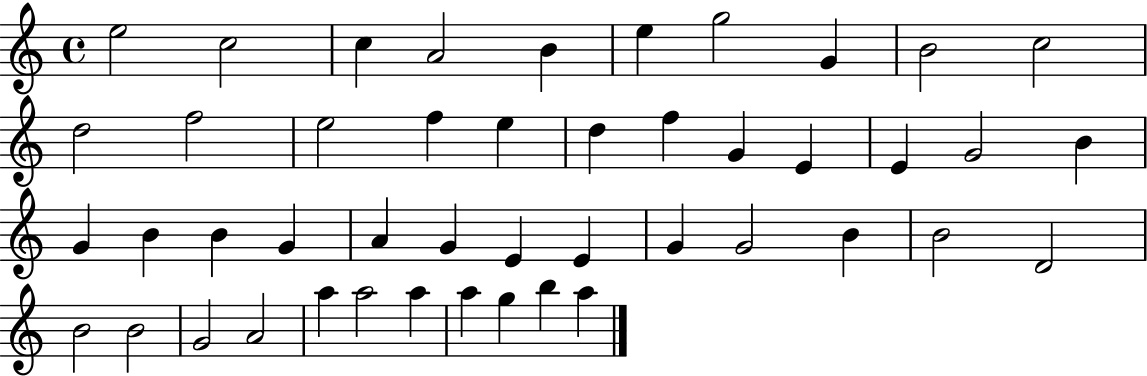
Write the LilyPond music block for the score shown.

{
  \clef treble
  \time 4/4
  \defaultTimeSignature
  \key c \major
  e''2 c''2 | c''4 a'2 b'4 | e''4 g''2 g'4 | b'2 c''2 | \break d''2 f''2 | e''2 f''4 e''4 | d''4 f''4 g'4 e'4 | e'4 g'2 b'4 | \break g'4 b'4 b'4 g'4 | a'4 g'4 e'4 e'4 | g'4 g'2 b'4 | b'2 d'2 | \break b'2 b'2 | g'2 a'2 | a''4 a''2 a''4 | a''4 g''4 b''4 a''4 | \break \bar "|."
}